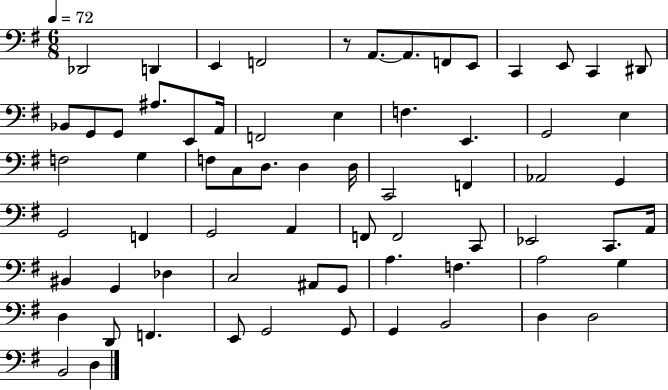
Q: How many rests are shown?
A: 1